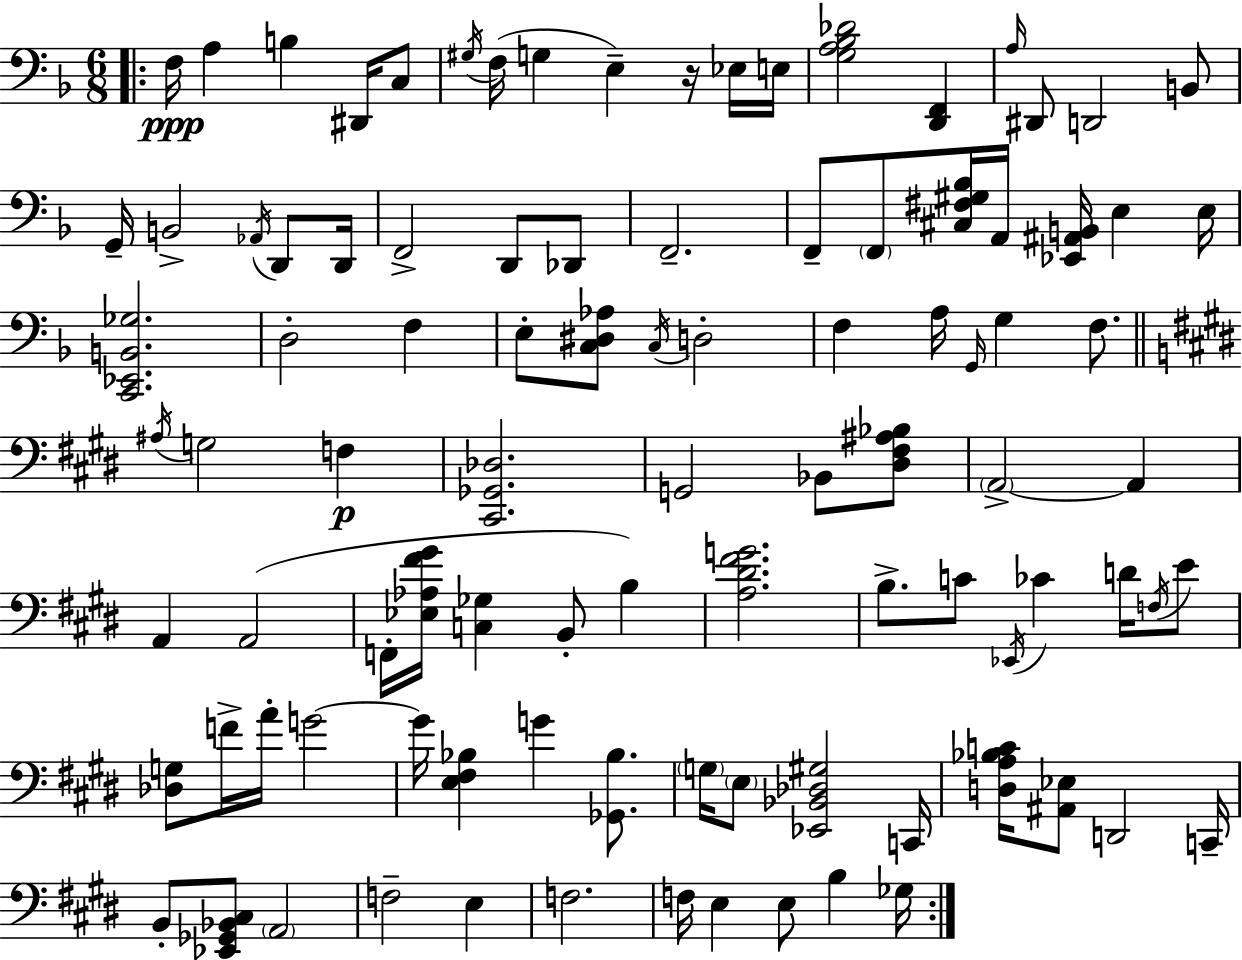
{
  \clef bass
  \numericTimeSignature
  \time 6/8
  \key f \major
  \repeat volta 2 { \bar ".|:" f16\ppp a4 b4 dis,16 c8 | \acciaccatura { gis16 } f16( g4 e4--) r16 ees16 e16 | <g a bes des'>2 <d, f,>4 | \grace { a16 } dis,8 d,2 b,8 | \break g,16-- b,2-> \acciaccatura { aes,16 } d,8 d,16 | f,2-> d,8 des,8 | f,2.-- | f,8-- \parenthesize f,8 <cis fis gis bes>16 a,16 <ees, ais, b,>16 e4 e16 | \break <c, ees, b, ges>2. | d2-. f4 | e8-. <c dis aes>8 \acciaccatura { c16 } d2-. | f4 a16 \grace { g,16 } g4 f8. | \break \bar "||" \break \key e \major \acciaccatura { ais16 } g2 f4\p | <cis, ges, des>2. | g,2 bes,8 <dis fis ais bes>8 | \parenthesize a,2->~ a,4 | \break a,4 a,2( | f,16-. <ees aes fis' gis'>16 <c ges>4 b,8-. b4) | <a dis' fis' g'>2. | b8.-> c'8 \acciaccatura { ees,16 } ces'4 d'16 \acciaccatura { f16 } e'8 | \break <des g>8 f'16-> a'16-. g'2~ | g'16 <e fis bes>4 g'4 <ges, bes>8. | \parenthesize g16 \parenthesize e8 <ees, bes, des gis>2 c,16 | <d a bes c'>16 <ais, ees>8 d,2 c,16-- | \break b,8-. <ees, ges, bes, cis>8 \parenthesize a,2 | f2-- e4 | f2. | f16 e4 e8 b4 ges16 | \break }
}